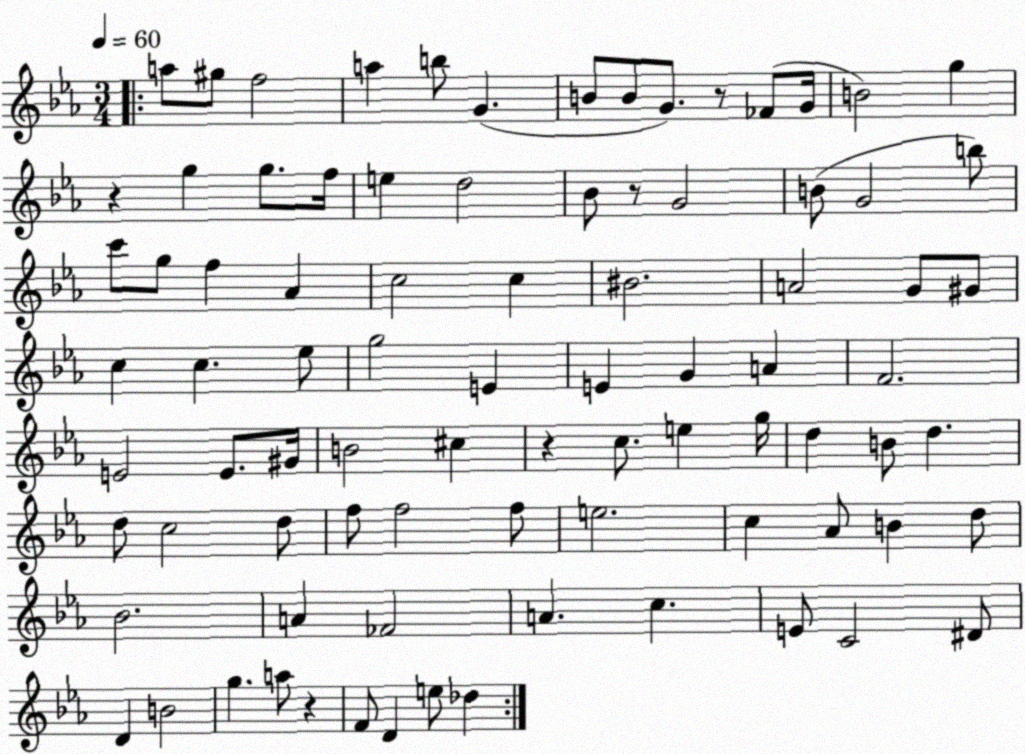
X:1
T:
M:3/4
L:1/8
Q:1/4=60
K:Eb
|: =a ^g f4 | =a2 =b (G3 | =B =B G3/2) z (_F G/2 | =B4) g2 |
z2 g2 g3/2 f/2 | =e2 d4 | B z G4 | (=B G4 =b) |
c' g f2 A2 | c4 c2 | ^B6 | =A4 G ^G |
c2 c3 e | g4 =E2 | =E2 G2 =A2 | F6 |
=E4 =E3/2 ^G/2 | =B4 ^c2 | z2 c3/2 =e2 g/2 | d2 =B d3 |
d c4 d | f f4 f | =e6 | c2 A =B2 d |
B6 | =A2 _F4 | =A3 c3 | =E C4 ^D |
D2 =B4 | g3 =a z2 | F D2 =e _d2 :|